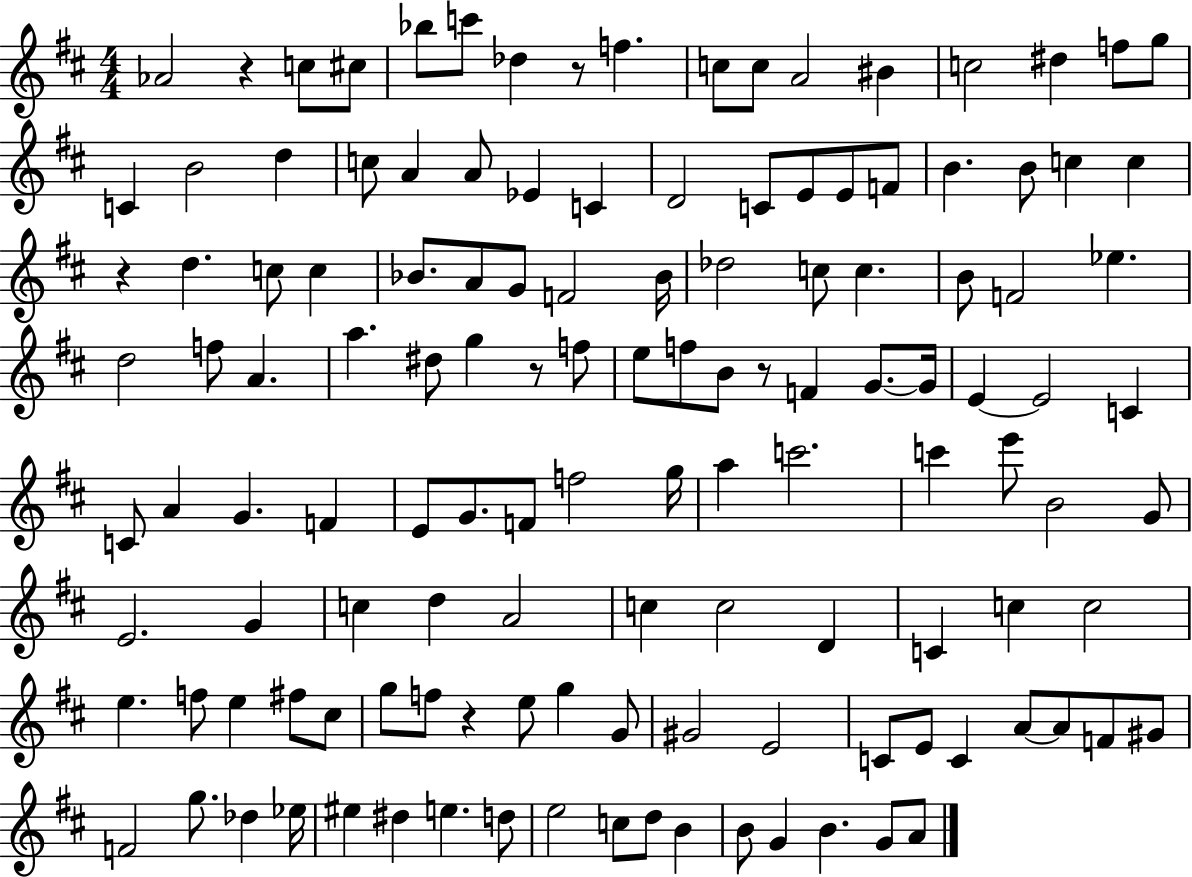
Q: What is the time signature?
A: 4/4